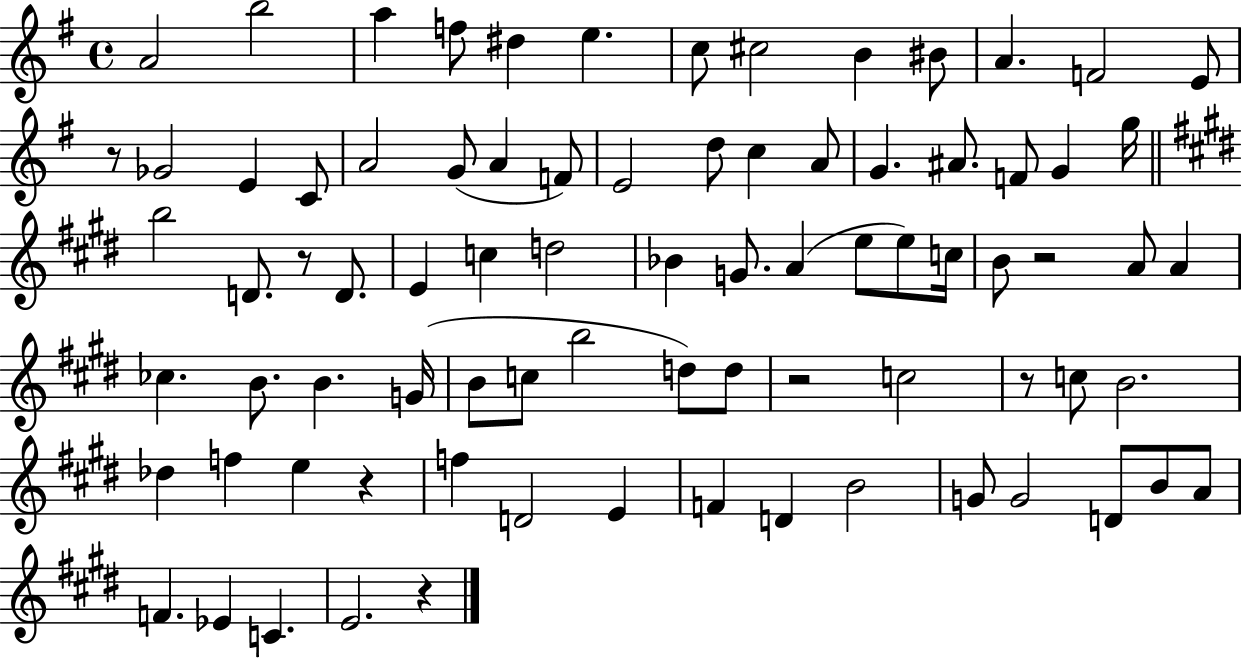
X:1
T:
M:C
L:1/8
K:G
A4 b4 | a2 =f ^d2 e3 | c ^c4 B2 ^B | A3 =F4 E |
z _G4 E2 C | A4 (G A2 =F) | E4 d c2 A | G3 ^A3/2 =F G2 g/2 ||
K:E
b4 =D3/2 z =D3/2 | E2 =c2 =d4 | _B2 =G3/2 (A2 e e) =c/2 | B z4 A A2 |
_c3 B3/2 B3 (=G/2 | B =c b4 =d) =d | z4 =c4 | z =c B6 |
_d2 =f2 e2 z2 | =f2 =D4 E2 | =F2 =D2 B4 | =G =G4 =D B A |
=F3 _E2 =C3 | E6 z2 |]